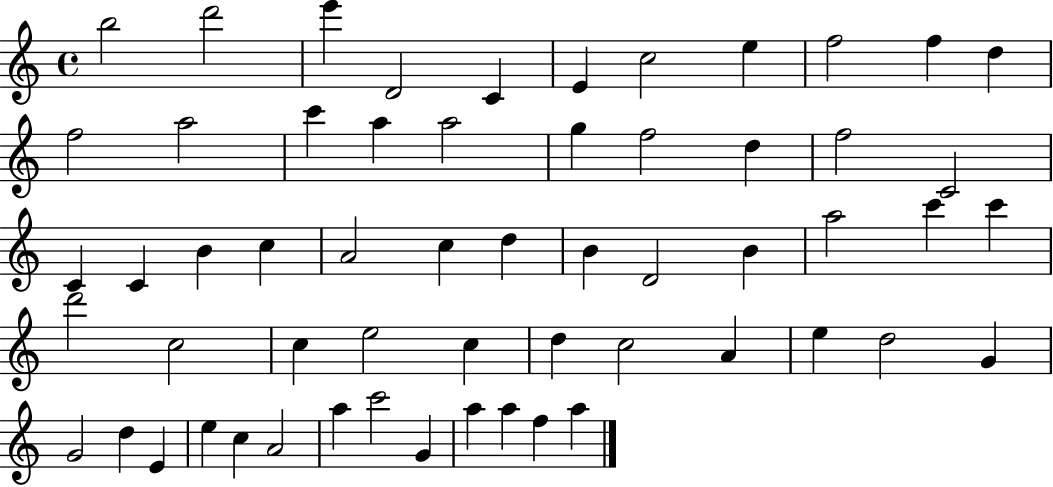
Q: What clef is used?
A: treble